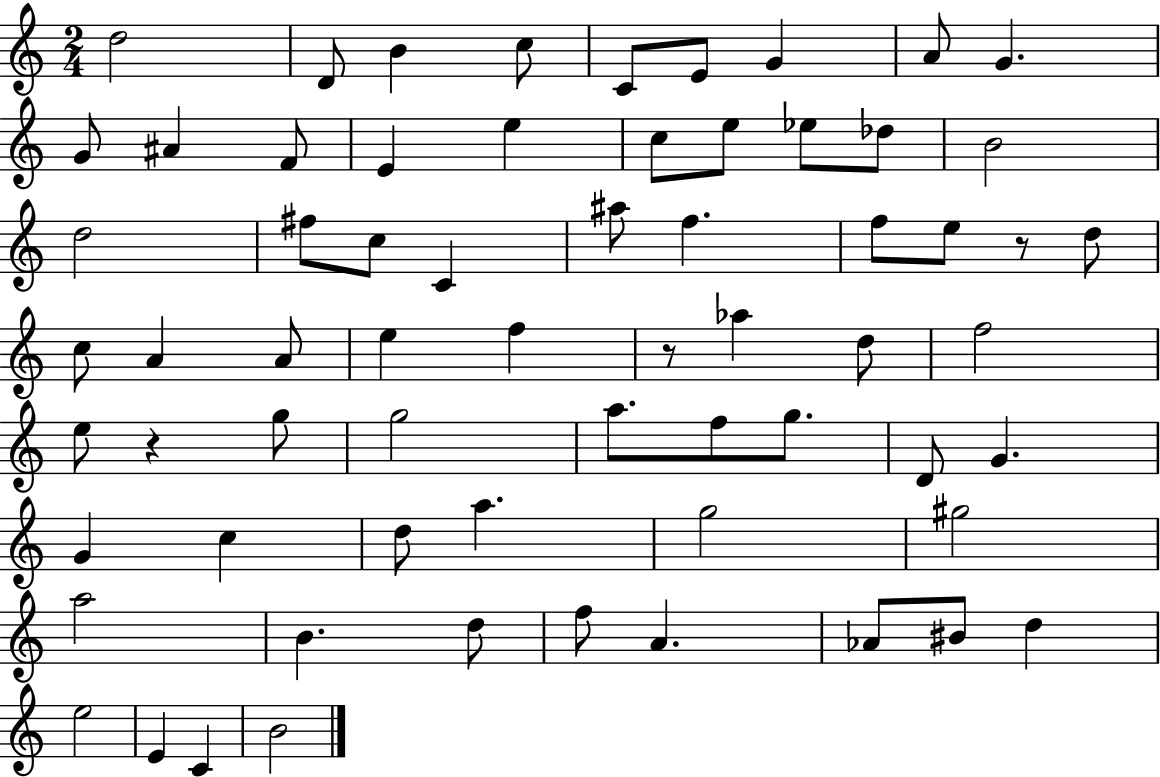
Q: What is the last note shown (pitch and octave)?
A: B4